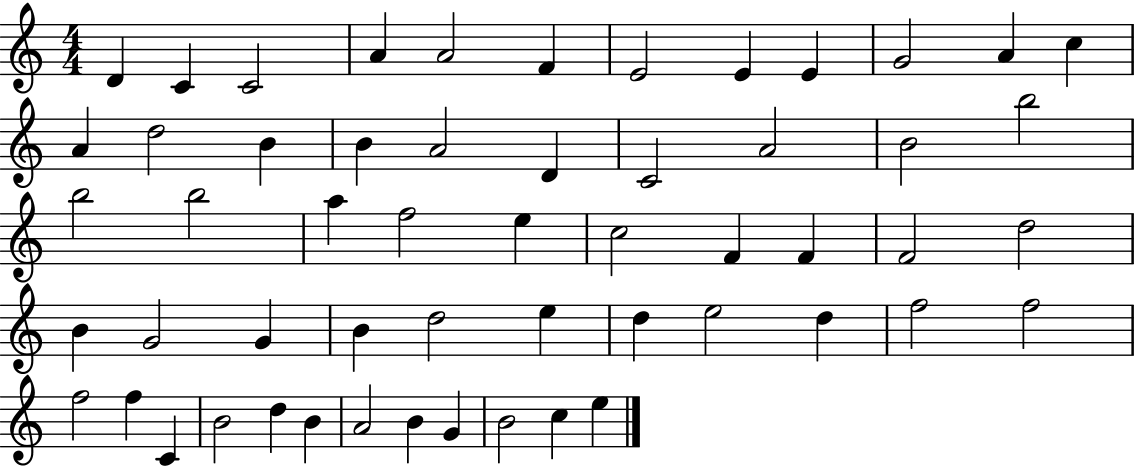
D4/q C4/q C4/h A4/q A4/h F4/q E4/h E4/q E4/q G4/h A4/q C5/q A4/q D5/h B4/q B4/q A4/h D4/q C4/h A4/h B4/h B5/h B5/h B5/h A5/q F5/h E5/q C5/h F4/q F4/q F4/h D5/h B4/q G4/h G4/q B4/q D5/h E5/q D5/q E5/h D5/q F5/h F5/h F5/h F5/q C4/q B4/h D5/q B4/q A4/h B4/q G4/q B4/h C5/q E5/q